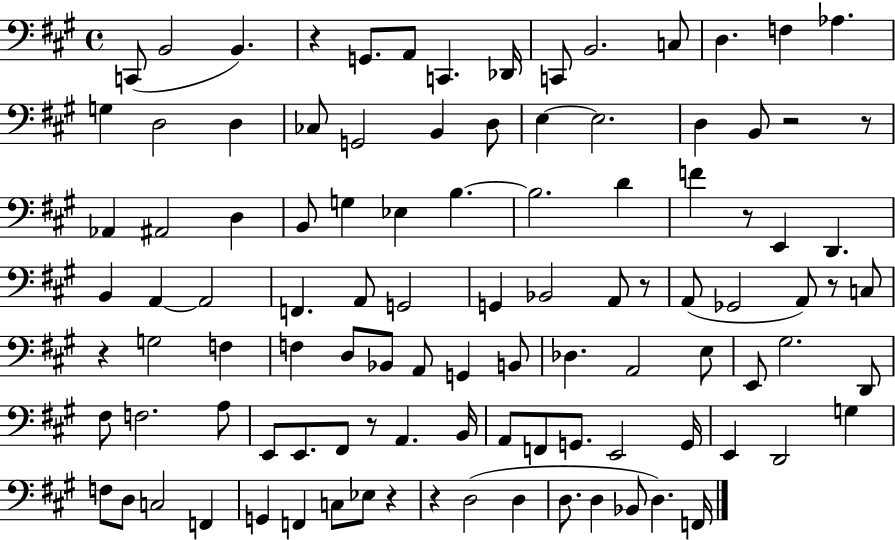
C2/e B2/h B2/q. R/q G2/e. A2/e C2/q. Db2/s C2/e B2/h. C3/e D3/q. F3/q Ab3/q. G3/q D3/h D3/q Cb3/e G2/h B2/q D3/e E3/q E3/h. D3/q B2/e R/h R/e Ab2/q A#2/h D3/q B2/e G3/q Eb3/q B3/q. B3/h. D4/q F4/q R/e E2/q D2/q. B2/q A2/q A2/h F2/q. A2/e G2/h G2/q Bb2/h A2/e R/e A2/e Gb2/h A2/e R/e C3/e R/q G3/h F3/q F3/q D3/e Bb2/e A2/e G2/q B2/e Db3/q. A2/h E3/e E2/e G#3/h. D2/e F#3/e F3/h. A3/e E2/e E2/e. F#2/e R/e A2/q. B2/s A2/e F2/e G2/e. E2/h G2/s E2/q D2/h G3/q F3/e D3/e C3/h F2/q G2/q F2/q C3/e Eb3/e R/q R/q D3/h D3/q D3/e. D3/q Bb2/e D3/q. F2/s